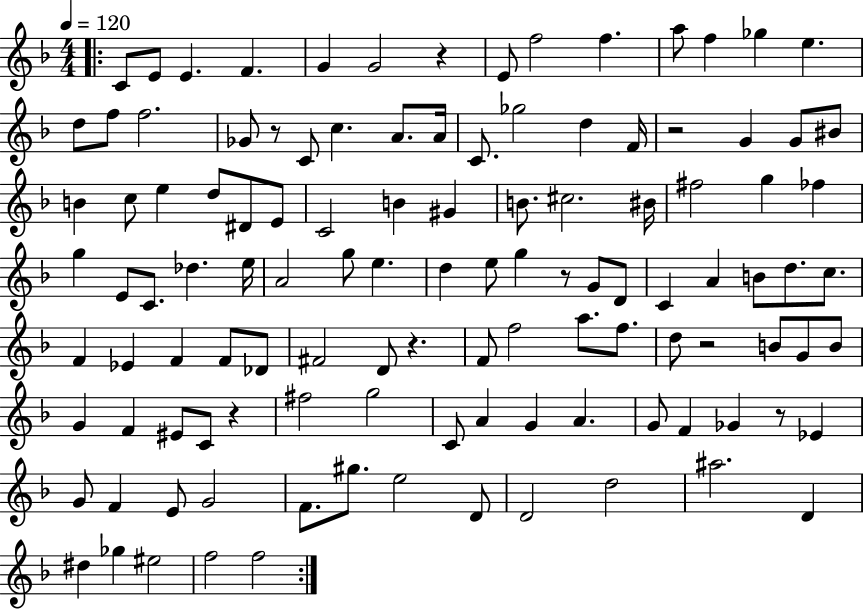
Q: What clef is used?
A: treble